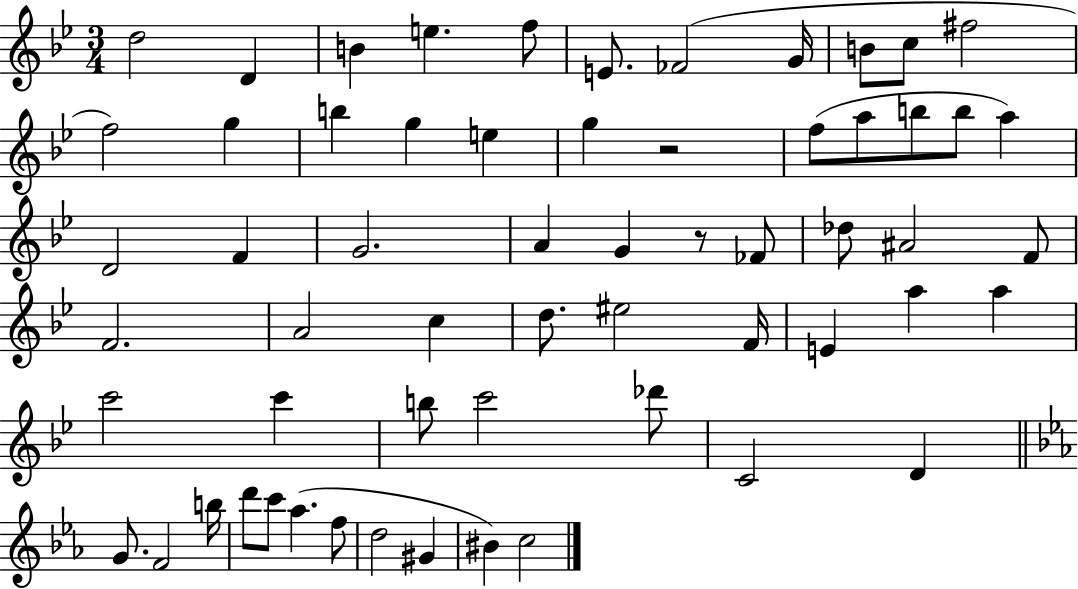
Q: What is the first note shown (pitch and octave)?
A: D5